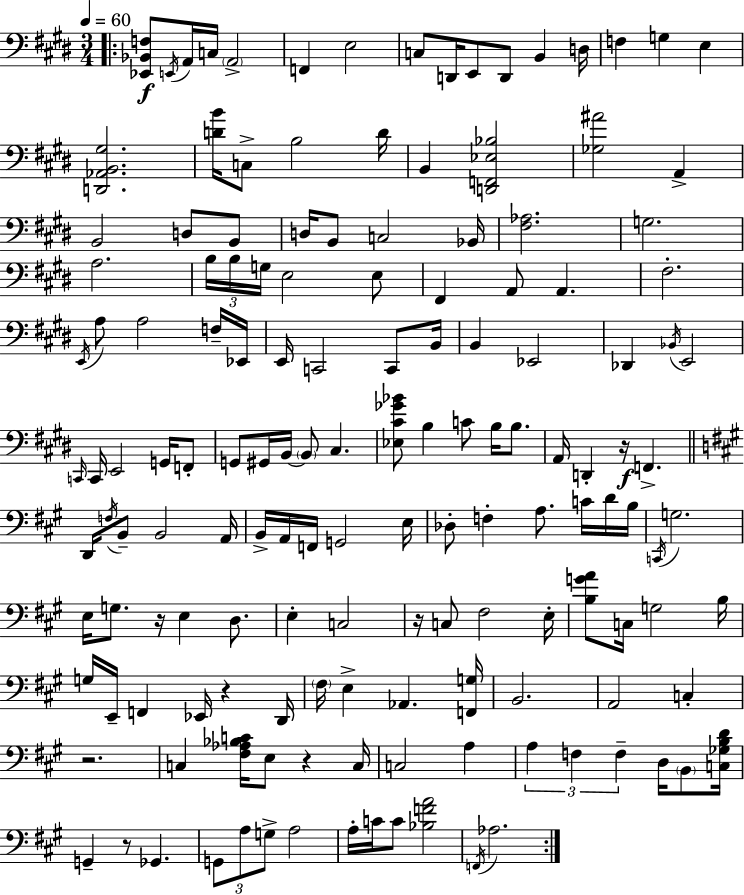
X:1
T:
M:3/4
L:1/8
Q:1/4=60
K:E clef=bass
|: !f![_E,,_B,,=F,] {/=E,,/2} A,,/2 =C,/2 !accent!A,,4 | =F,,2 E,4 | =C, =D,,/2 E,, =D,, B,,2 =D,/2 | =F,2 =G,2 E,2 |
[=D,,_A,,B,,G,]6 | [=DB]/2 !accent!=C, B,4 =D/2 | B,,2 [=D,,=F,,_E,_B,]4 | [_G,^A]4 !accent!=A,,2 |
B,,4 =D, B,, | =D,/2 B,, =C,4 _B,,/2 | [F,_A,]6 | =G,6 |
A,6 | (3B,/2 B,/2 =G,/2 E,4 E, | F,,2 A,, A,,3 | .F,6 |
{/E,,/2} A, A,4 !tenuto!=F,/2 _E,,/2 | E,,/2 =C,,4 =C,, B,,/2 | B,,2 _E,,4 | _D,,2 {/_B,,/2} E,,4 |
{=C,,/2} =C,,/2 E,,4 =G,,/2 .=F,, | =G,, ^G,,/2 B,,/2- B,, C,3 | [_E,C_G_B] =B,2 =C =B,/2 =B,3/2 | A,,/2 .=D,,2 !f!z/2 !accent!=F,,3 ||
K:A clef=bass
D,,/2 {/=F,/2} !tenuto!B,, B,,4 A,,/2 | !accent!B,,/2 A,,/2 =F,,/2 =G,,4 E,/2 | ._D, .=F,2 A,3/2 =C/2 =D/2 B,/2 | {/=C,,/2} =G,6 |
E,/2 =G,3/2 z/2 E,2 D,3/2 | .E,2 =C,4 | z/2 =C, F,4 .E,/2 | [B,=GA] =C,/2 =G,4 B,/2 |
=G,/2 !tenuto!E,,/2 =F,,2 _E,,/2 z2 D,,/2 | F,/2 !accent!E,2 _A,,3 [=F,,=G,]/2 | B,,6 | A,,4 .=C,2 |
z6 | =C,2 [F,_A,_B,=C]/2 E, z2 =C,/2 | =C,4 A,2 | (3A,2 =F,2 !tenuto!=F,2 D,/2 B,, [=C,_G,B,D]/2 |
!tenuto!=G,,2 z _G,,3 | (3=G,, A, !accent!=G, A,4 | .A,/2 =C/2 =C [_B,=FA]4 | {/=F,,/2} _A,6 :|